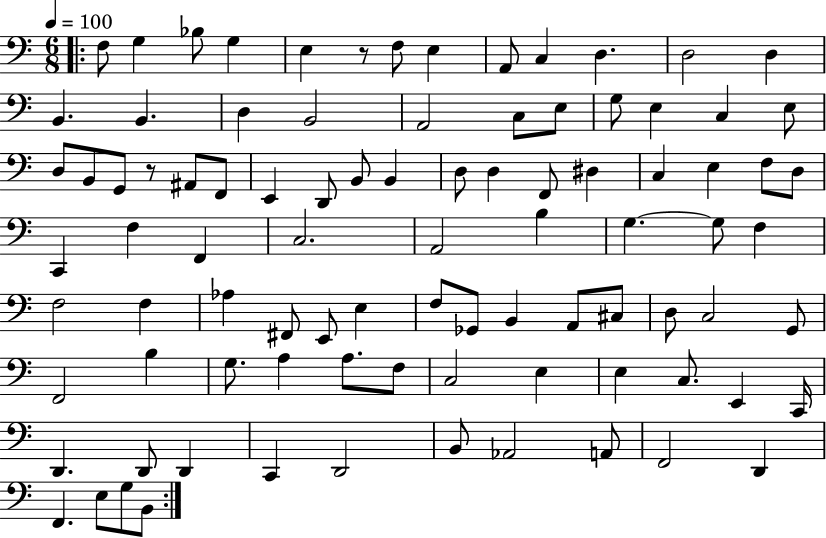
X:1
T:
M:6/8
L:1/8
Q:1/4=100
K:C clef=bass
|: F, G,2 _B, G,2 | E,2 z F, E,2 | A,, C,2 D,3 | D,4 D,2 |
B,,3 B,,3 | D,2 B,,4 | A,,4 C, E, | G, E,2 C,2 E, |
D, B,, G,, z ^A,, F,, | E,,2 D,, B,, B,,2 | D, D,2 F,, ^D,2 | C,2 E,2 F, D, |
C,,2 F,2 F,,2 | C,6 | A,,4 B,2 | G,3- G, F,2 |
F,4 F,2 | _A,2 ^F,, E,, E,2 | F, _G,, B,,2 A,, ^C, | D, C,4 G,, |
F,,4 B,2 | G,3/2 A,2 A,3/2 F, | C,4 E,2 | E,2 C,3/2 E,,2 C,,/2 |
D,,3 D,, D,,2 | C,,2 D,,4 | B,, _A,,4 =A,, | F,,4 D,,2 |
F,,3 E, G, B,, :|